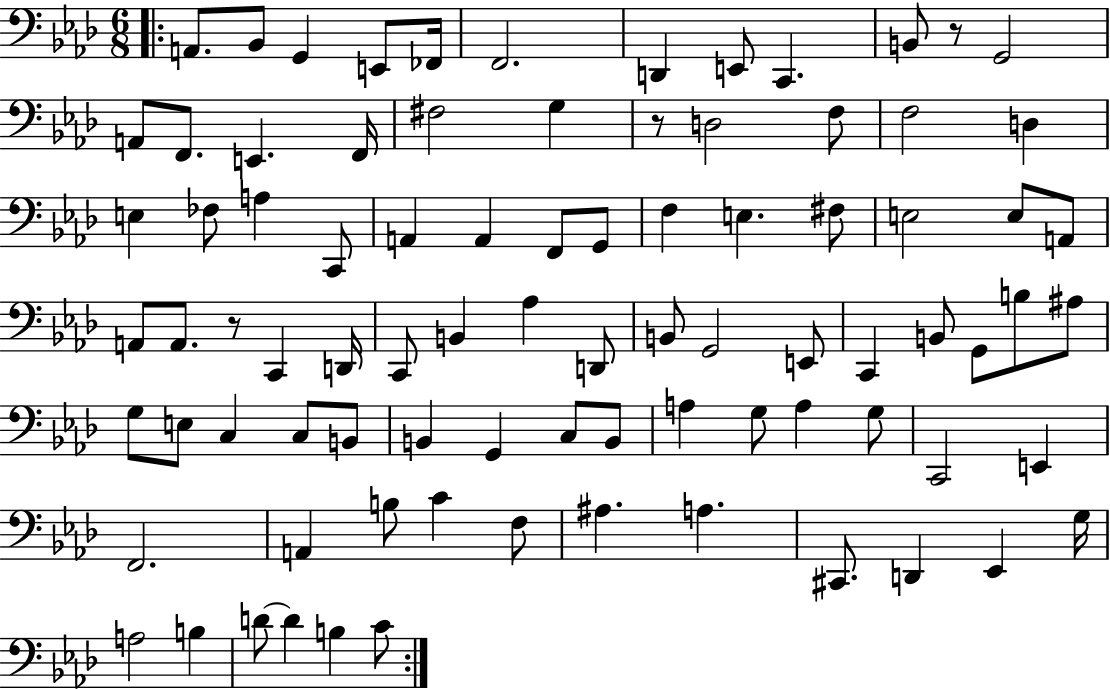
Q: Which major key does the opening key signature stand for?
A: Ab major